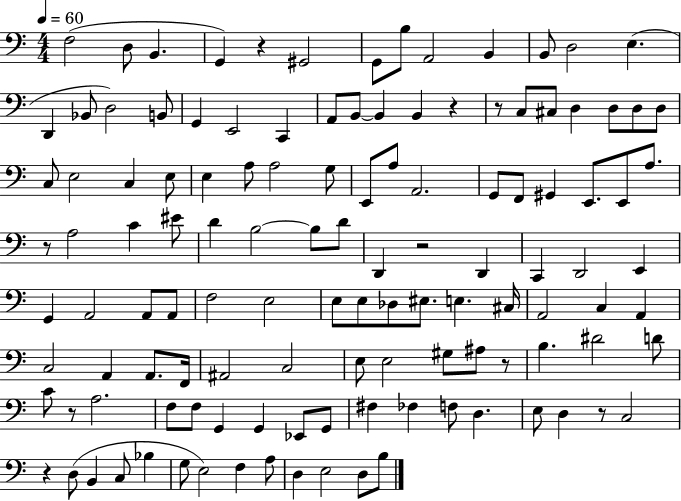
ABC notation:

X:1
T:
M:4/4
L:1/8
Q:1/4=60
K:C clef=bass
(F,4 D, B,,3 | G,,2) z2 ^G,,4 | G,, B, A,,4 B,,2 | B,, D,4 (E,3 |
D,,2 _B,, D,4) =B,, | G,,2 E,,4 C,,2 | A,, B,,- B,,2 B,,2 z2 | z C, ^C, D,2 D, D, D, |
C, E,4 C,2 E, | E,2 A, A,4 G, | E,, A, A,,6 | G,, F,, ^G,,2 E,,3/2 E,, A,3/2 |
z A,4 C2 ^E | D2 B,4- B, D | D,,2 z4 D,,2 | C,,2 D,,4 E,,2 |
G,,2 A,,4 A,, A,, | F,4 E,4 | E, E, _D, ^E,3/2 =E,3 ^C,/2 | A,,4 C,2 A,,2 |
C,4 A,,2 A,,3/2 F,,/2 | ^A,,4 C,4 | E, E,4 ^G, ^A, z | B,3 ^D4 =D |
C z A,6 | F, F, G,,2 G,,2 _E,, G,, | ^F,2 _F,2 =F, D,3 | E, D,2 z C,4 |
z2 (D, B,,2 C, _B,2 | G, E,4) F,2 A, | D,2 E,4 D, B, |]